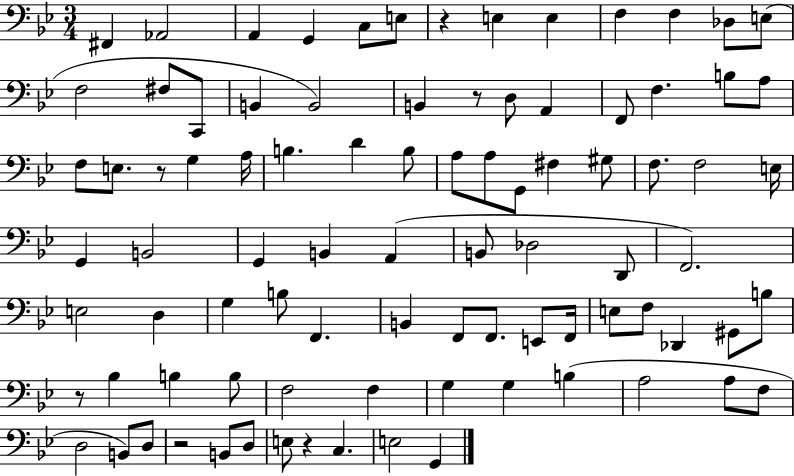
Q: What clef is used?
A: bass